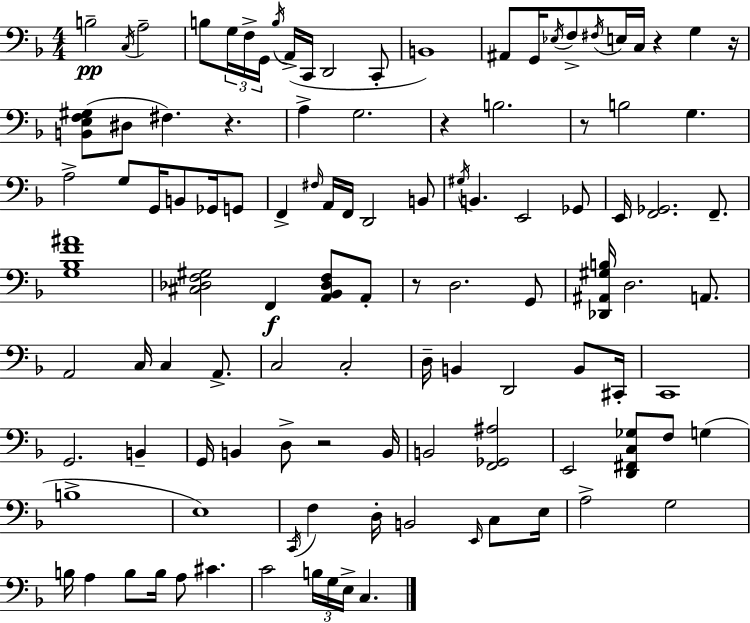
B3/h {C3/s} A3/h B3/e 3(G3/s F3/s G2/s) {B3/s} A2/s C2/s D2/h C2/e B2/w A#2/e G2/s {Eb3/s} F3/e {F#3/s} E3/s C3/s R/q G3/q R/s [B2,E3,F3,G#3]/e D#3/e F#3/q. R/q. A3/q G3/h. R/q B3/h. R/e B3/h G3/q. A3/h G3/e G2/s B2/e Gb2/s G2/e F2/q {F#3/s} A2/s F2/s D2/h B2/e {G#3/s} B2/q. E2/h Gb2/e E2/s [F2,Gb2]/h. F2/e. [G3,Bb3,F4,A#4]/w [C#3,Db3,F3,G#3]/h F2/q [A2,Bb2,Db3,F3]/e A2/e R/e D3/h. G2/e [Db2,A#2,G#3,B3]/s D3/h. A2/e. A2/h C3/s C3/q A2/e. C3/h C3/h D3/s B2/q D2/h B2/e C#2/s C2/w G2/h. B2/q G2/s B2/q D3/e R/h B2/s B2/h [F2,Gb2,A#3]/h E2/h [D2,F#2,C3,Gb3]/e F3/e G3/q B3/w E3/w {C2/s} F3/q D3/s B2/h {E2/s} C3/e E3/s A3/h G3/h B3/s A3/q B3/e B3/s A3/e C#4/q. C4/h 3(B3/s G3/s E3/s) C3/q.